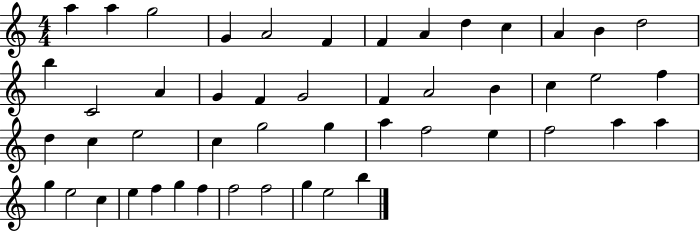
{
  \clef treble
  \numericTimeSignature
  \time 4/4
  \key c \major
  a''4 a''4 g''2 | g'4 a'2 f'4 | f'4 a'4 d''4 c''4 | a'4 b'4 d''2 | \break b''4 c'2 a'4 | g'4 f'4 g'2 | f'4 a'2 b'4 | c''4 e''2 f''4 | \break d''4 c''4 e''2 | c''4 g''2 g''4 | a''4 f''2 e''4 | f''2 a''4 a''4 | \break g''4 e''2 c''4 | e''4 f''4 g''4 f''4 | f''2 f''2 | g''4 e''2 b''4 | \break \bar "|."
}